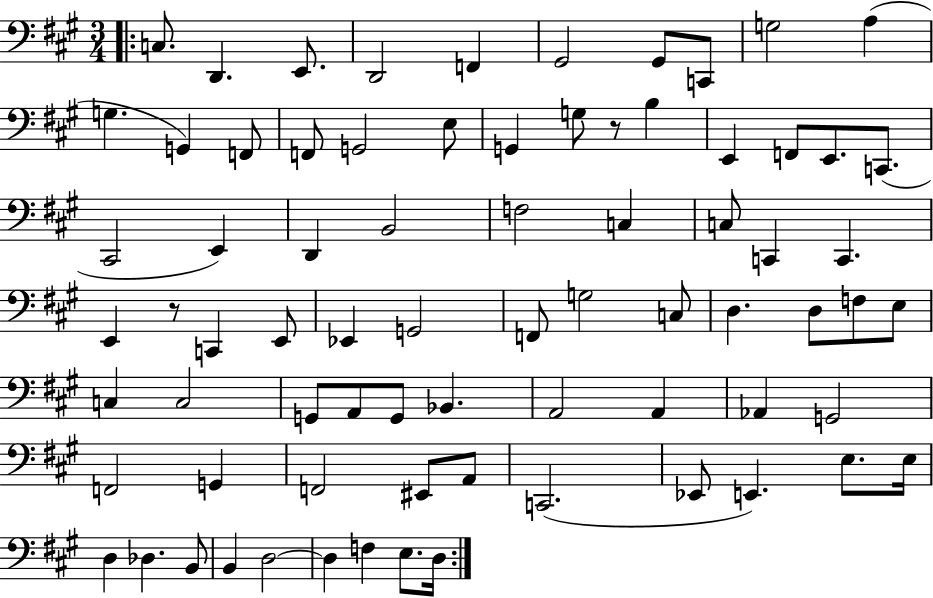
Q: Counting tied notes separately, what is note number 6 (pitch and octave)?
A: G#2